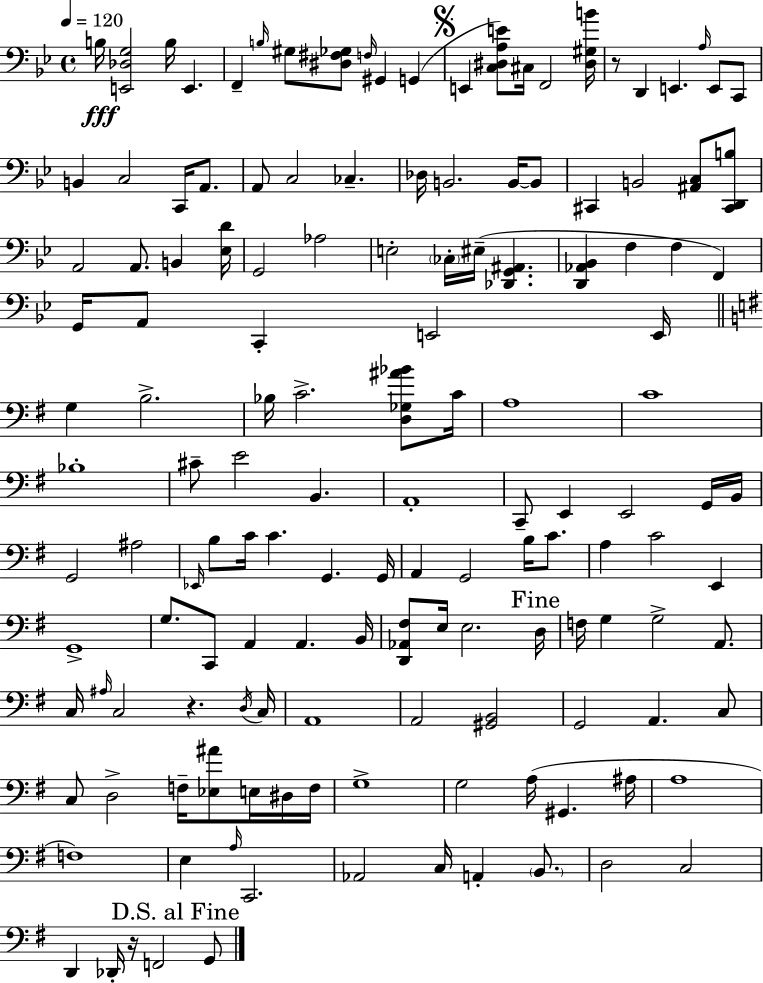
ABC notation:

X:1
T:
M:C
L:1/8
Q:1/4=120
K:Gm clef=bass
!fff!=B,/2 [=E,,_D,G,]4 =B,/2 =E,,3 | !tenuto!F,,2 {=B,/2} ^G, [^D,^F,_G,] {=F,/2} ^G,,2 (=G,,2 !segno!| =E,,2 [C,^D,A,=E]) ^C,/2 F,,4 [^D,^G,=B]/2 | z D,,2 =E,,3 {A,/2} =E,, C,, |
=B,,2 C,4 C,,/2 A,,3/2 | A,, C,4 !tenuto!_C,3 | _D,/2 =B,,6 =B,,/2- =B,, | ^C,,2 =B,,4 [^A,,=C,] [^C,,D,,=B,] |
A,,4 A,,3/2 =B,,2 [E,D]/2 | G,,4 _A,4 | .=E,4 ._C,/2 (!tenuto!^E,/2 [_D,,G,,^A,,]3 | [D,,_A,,B,,]2 F,2 F,2 F,,2) |
G,,/2 A,, .C,,2 =E,,4 =E,,/2 ||
K:G clef=bass
G,2 !accent!B,6 | _B,/2 !accent!C6 [D,_G,^A_B] C/2 | A,8 | C8 |
._B,8 | !tenuto!^C E4 B,,3 | .A,,8 | !tenuto!C,, E,,2 E,,4 G,,/2 B,,/2 |
G,,4 ^A,4 | {_E,,/2} B, C/2 C3 G,,3 G,,/2 | A,,2 G,,4 B,/2 C3/2 | A,2 C4 E,,2 |
!accent!G,,8 | G,3/2 C,, A,,2 A,,3 B,,/2 | [D,,_A,,F,] E,/2 E,6 D,/2 "^Fine"| =F,/2 G,2 !accent!G,4 A,,3/2 |
C,/2 {^A,/2} C,4 z3 {/D,/2} C,/2 | A,,8 | A,,4 [^G,,B,,]4 | G,,4 A,,3 C, |
C, !accent!D,4 !tenuto!=F,/2 [_E,^A] =E,/2 ^D,/2 =F,/2 | !accent!G,8 | G,4 (A,/2 ^G,,3 ^A,/2 | A,8 |
=F,8) | E,2 {A,/2} C,,6 | _A,,4 C,/2 .=A,,2 B,,3/2 | D,4 C,4 |
D,,2 ._D,,/2 z/2 =F,,4 G,, "^D.S. al Fine"|]